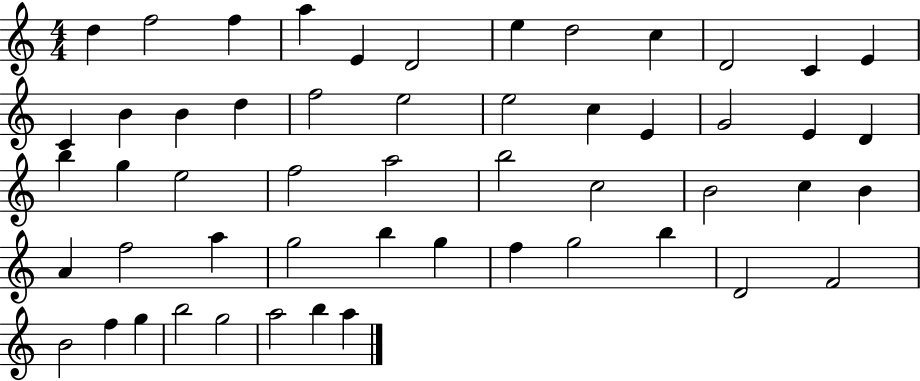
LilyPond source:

{
  \clef treble
  \numericTimeSignature
  \time 4/4
  \key c \major
  d''4 f''2 f''4 | a''4 e'4 d'2 | e''4 d''2 c''4 | d'2 c'4 e'4 | \break c'4 b'4 b'4 d''4 | f''2 e''2 | e''2 c''4 e'4 | g'2 e'4 d'4 | \break b''4 g''4 e''2 | f''2 a''2 | b''2 c''2 | b'2 c''4 b'4 | \break a'4 f''2 a''4 | g''2 b''4 g''4 | f''4 g''2 b''4 | d'2 f'2 | \break b'2 f''4 g''4 | b''2 g''2 | a''2 b''4 a''4 | \bar "|."
}